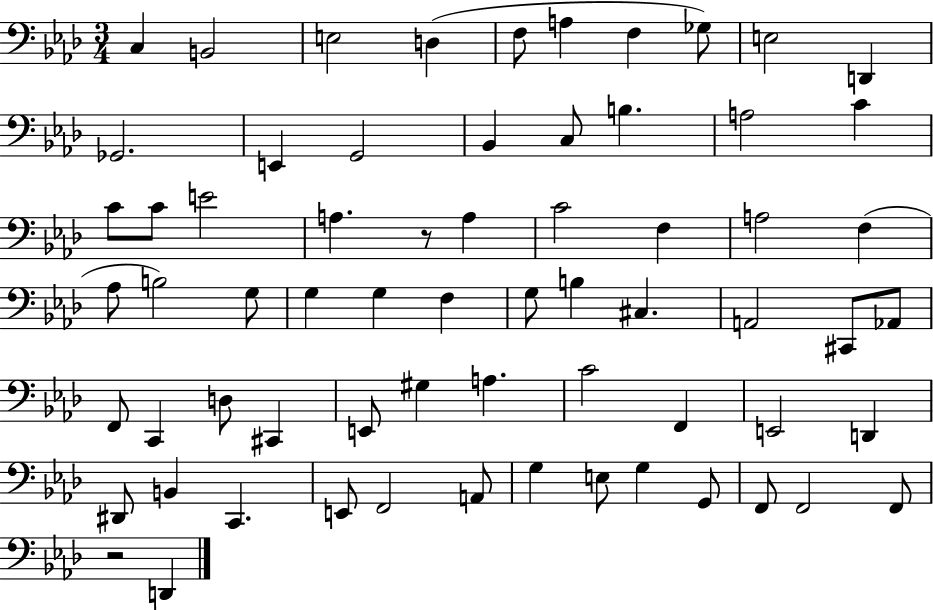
C3/q B2/h E3/h D3/q F3/e A3/q F3/q Gb3/e E3/h D2/q Gb2/h. E2/q G2/h Bb2/q C3/e B3/q. A3/h C4/q C4/e C4/e E4/h A3/q. R/e A3/q C4/h F3/q A3/h F3/q Ab3/e B3/h G3/e G3/q G3/q F3/q G3/e B3/q C#3/q. A2/h C#2/e Ab2/e F2/e C2/q D3/e C#2/q E2/e G#3/q A3/q. C4/h F2/q E2/h D2/q D#2/e B2/q C2/q. E2/e F2/h A2/e G3/q E3/e G3/q G2/e F2/e F2/h F2/e R/h D2/q